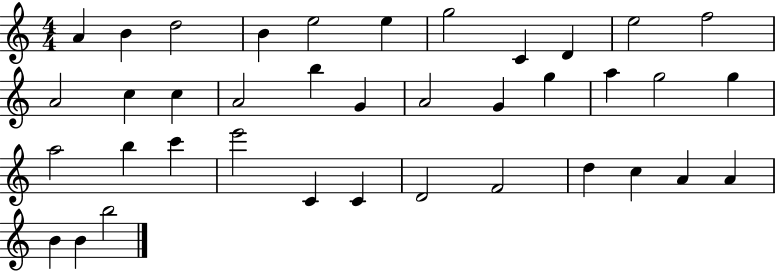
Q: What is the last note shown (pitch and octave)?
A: B5